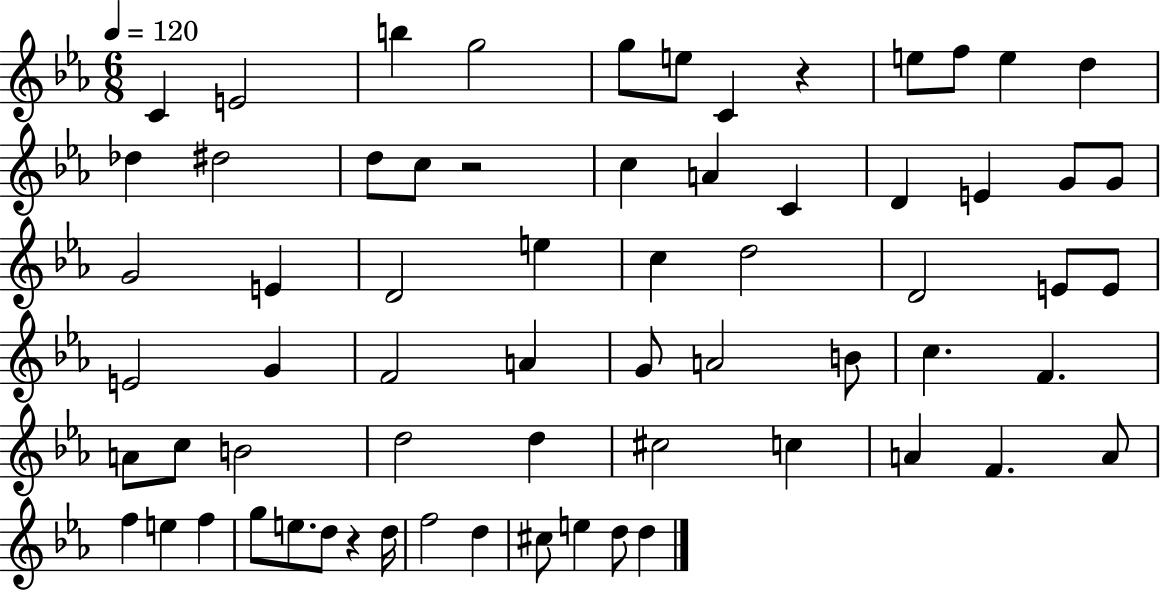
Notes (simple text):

C4/q E4/h B5/q G5/h G5/e E5/e C4/q R/q E5/e F5/e E5/q D5/q Db5/q D#5/h D5/e C5/e R/h C5/q A4/q C4/q D4/q E4/q G4/e G4/e G4/h E4/q D4/h E5/q C5/q D5/h D4/h E4/e E4/e E4/h G4/q F4/h A4/q G4/e A4/h B4/e C5/q. F4/q. A4/e C5/e B4/h D5/h D5/q C#5/h C5/q A4/q F4/q. A4/e F5/q E5/q F5/q G5/e E5/e. D5/e R/q D5/s F5/h D5/q C#5/e E5/q D5/e D5/q